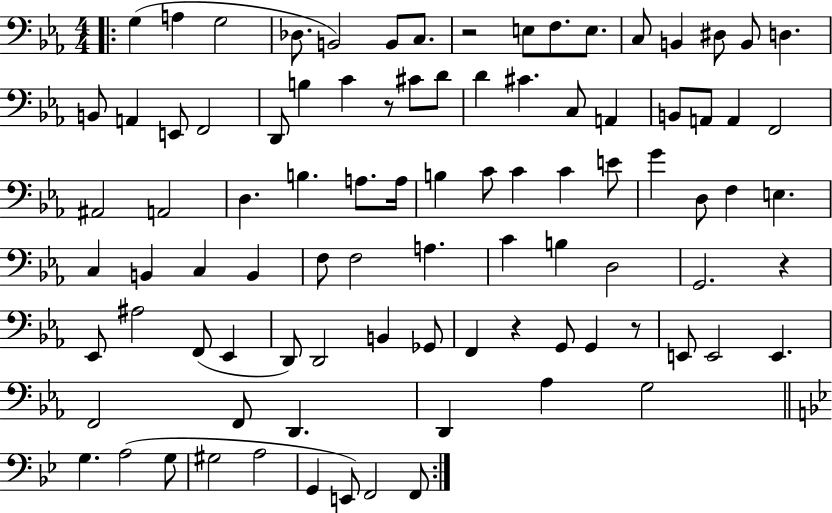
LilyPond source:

{
  \clef bass
  \numericTimeSignature
  \time 4/4
  \key ees \major
  \repeat volta 2 { \bar ".|:" g4( a4 g2 | des8. b,2) b,8 c8. | r2 e8 f8. e8. | c8 b,4 dis8 b,8 d4. | \break b,8 a,4 e,8 f,2 | d,8 b4 c'4 r8 cis'8 d'8 | d'4 cis'4. c8 a,4 | b,8 a,8 a,4 f,2 | \break ais,2 a,2 | d4. b4. a8. a16 | b4 c'8 c'4 c'4 e'8 | g'4 d8 f4 e4. | \break c4 b,4 c4 b,4 | f8 f2 a4. | c'4 b4 d2 | g,2. r4 | \break ees,8 ais2 f,8( ees,4 | d,8) d,2 b,4 ges,8 | f,4 r4 g,8 g,4 r8 | e,8 e,2 e,4. | \break f,2 f,8 d,4. | d,4 aes4 g2 | \bar "||" \break \key bes \major g4. a2( g8 | gis2 a2 | g,4 e,8) f,2 f,8 | }
}